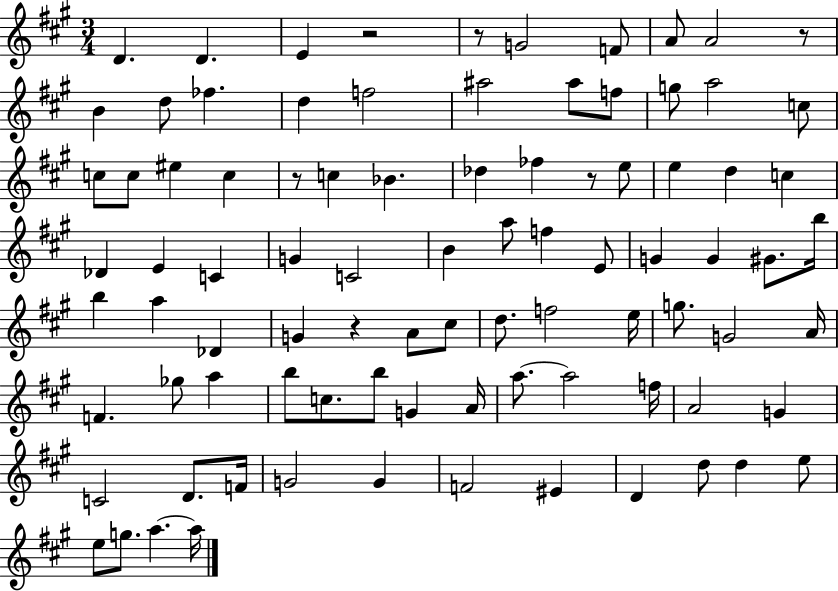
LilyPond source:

{
  \clef treble
  \numericTimeSignature
  \time 3/4
  \key a \major
  d'4. d'4. | e'4 r2 | r8 g'2 f'8 | a'8 a'2 r8 | \break b'4 d''8 fes''4. | d''4 f''2 | ais''2 ais''8 f''8 | g''8 a''2 c''8 | \break c''8 c''8 eis''4 c''4 | r8 c''4 bes'4. | des''4 fes''4 r8 e''8 | e''4 d''4 c''4 | \break des'4 e'4 c'4 | g'4 c'2 | b'4 a''8 f''4 e'8 | g'4 g'4 gis'8. b''16 | \break b''4 a''4 des'4 | g'4 r4 a'8 cis''8 | d''8. f''2 e''16 | g''8. g'2 a'16 | \break f'4. ges''8 a''4 | b''8 c''8. b''8 g'4 a'16 | a''8.~ a''2 f''16 | a'2 g'4 | \break c'2 d'8. f'16 | g'2 g'4 | f'2 eis'4 | d'4 d''8 d''4 e''8 | \break e''8 g''8. a''4.~ a''16 | \bar "|."
}